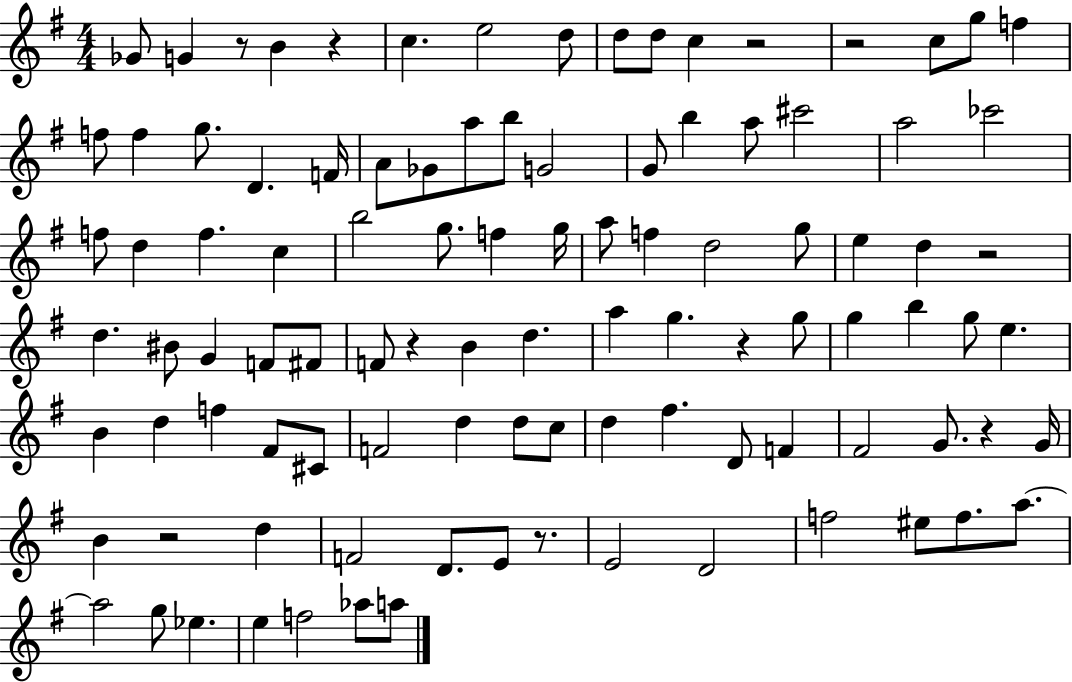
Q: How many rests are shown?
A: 10